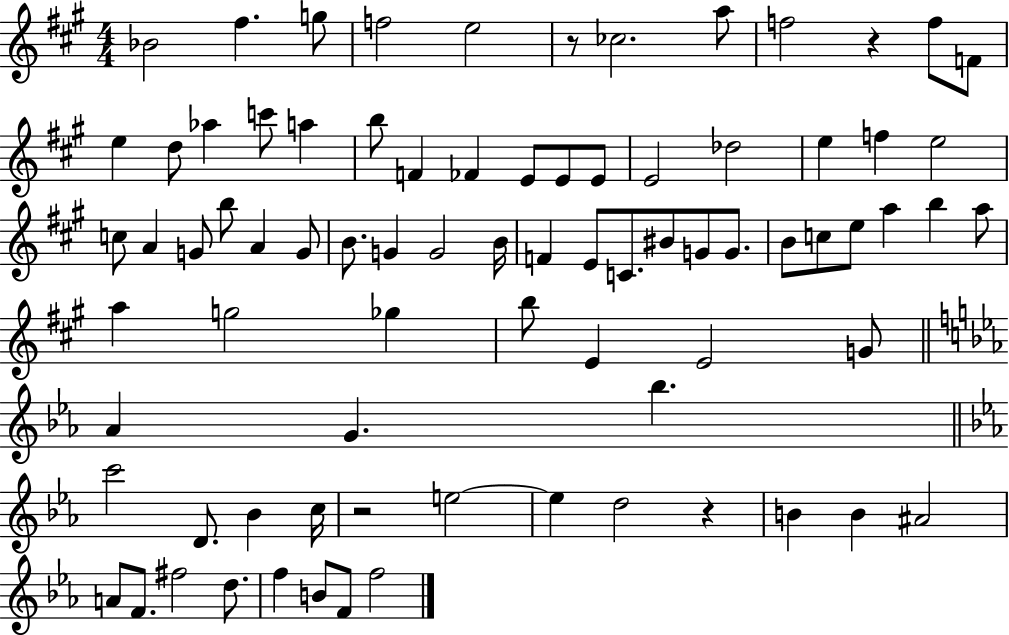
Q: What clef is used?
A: treble